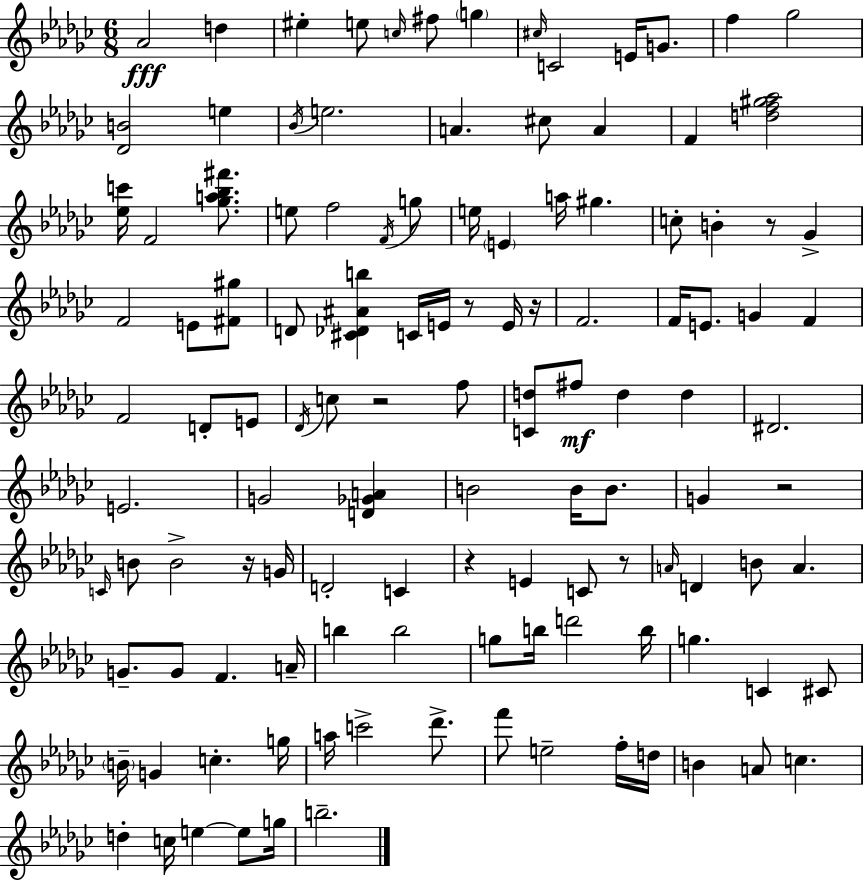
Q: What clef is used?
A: treble